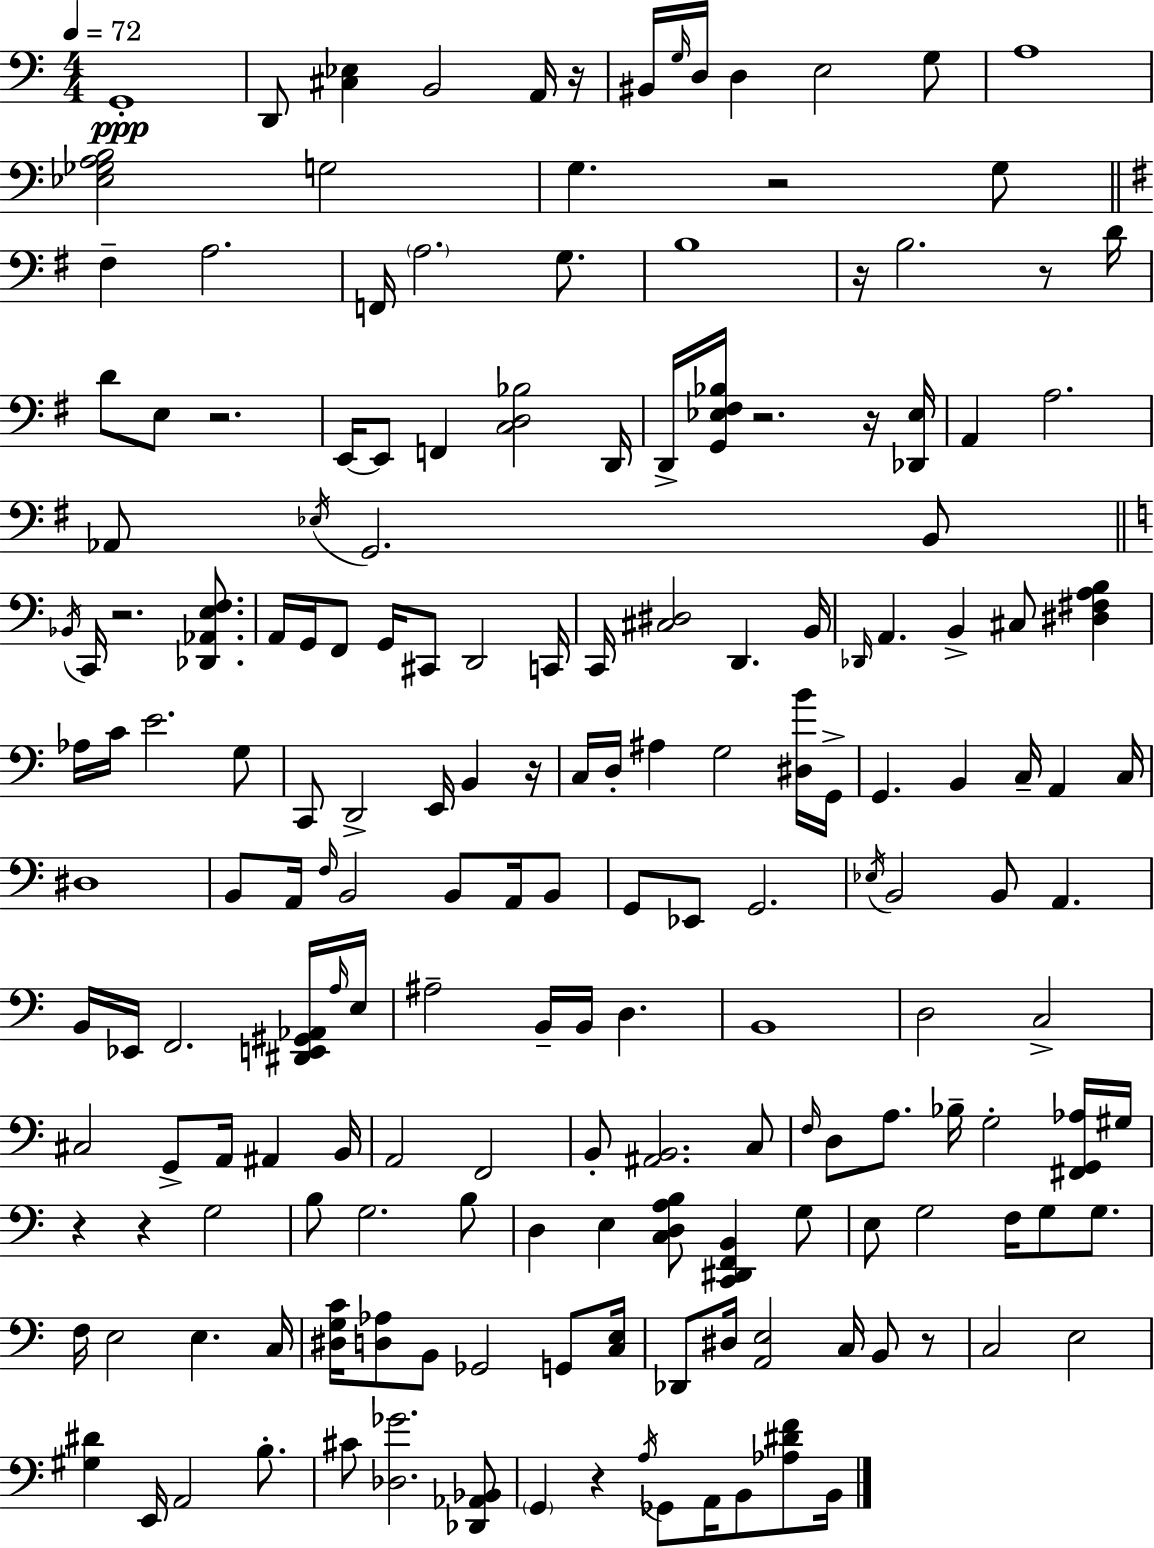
G2/w D2/e [C#3,Eb3]/q B2/h A2/s R/s B#2/s {G3/s} D3/s D3/q E3/h G3/e A3/w [Eb3,Gb3,A3,B3]/h G3/h G3/q. R/h G3/e F#3/q A3/h. F2/s A3/h. G3/e. B3/w R/s B3/h. R/e D4/s D4/e E3/e R/h. E2/s E2/e F2/q [C3,D3,Bb3]/h D2/s D2/s [G2,Eb3,F#3,Bb3]/s R/h. R/s [Db2,Eb3]/s A2/q A3/h. Ab2/e {Eb3/s} G2/h. B2/e {Bb2/s} C2/s R/h. [Db2,Ab2,E3,F3]/e. A2/s G2/s F2/e G2/s C#2/e D2/h C2/s C2/s [C#3,D#3]/h D2/q. B2/s {Db2/s} A2/q. B2/q C#3/e [D#3,F#3,A3,B3]/q Ab3/s C4/s E4/h. G3/e C2/e D2/h E2/s B2/q R/s C3/s D3/s A#3/q G3/h [D#3,B4]/s G2/s G2/q. B2/q C3/s A2/q C3/s D#3/w B2/e A2/s {F3/s} B2/h B2/e A2/s B2/e G2/e Eb2/e G2/h. {Eb3/s} B2/h B2/e A2/q. B2/s Eb2/s F2/h. [D#2,E2,G#2,Ab2]/s {A3/s} E3/s A#3/h B2/s B2/s D3/q. B2/w D3/h C3/h C#3/h G2/e A2/s A#2/q B2/s A2/h F2/h B2/e [A#2,B2]/h. C3/e {F3/s} D3/e A3/e. Bb3/s G3/h [F#2,G2,Ab3]/s G#3/s R/q R/q G3/h B3/e G3/h. B3/e D3/q E3/q [C3,D3,A3,B3]/e [C2,D#2,F2,B2]/q G3/e E3/e G3/h F3/s G3/e G3/e. F3/s E3/h E3/q. C3/s [D#3,G3,C4]/s [D3,Ab3]/e B2/e Gb2/h G2/e [C3,E3]/s Db2/e D#3/s [A2,E3]/h C3/s B2/e R/e C3/h E3/h [G#3,D#4]/q E2/s A2/h B3/e. C#4/e [Db3,Gb4]/h. [Db2,Ab2,Bb2]/e G2/q R/q {A3/s} Gb2/e A2/s B2/e [Ab3,D#4,F4]/e B2/s